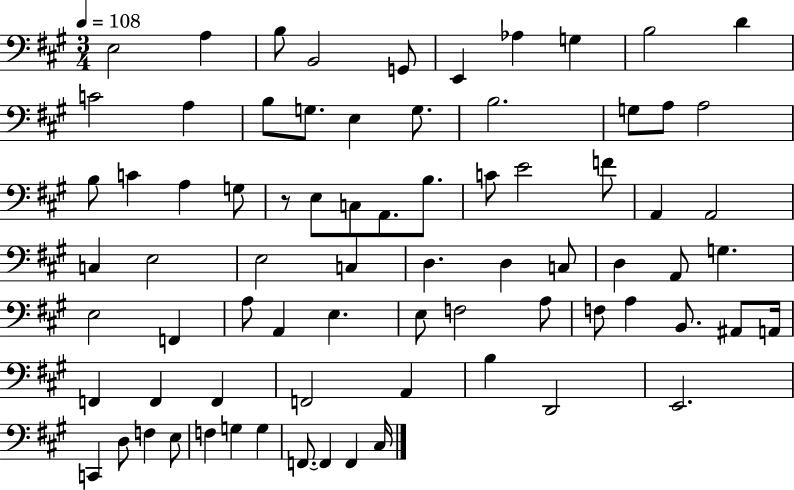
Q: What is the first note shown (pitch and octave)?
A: E3